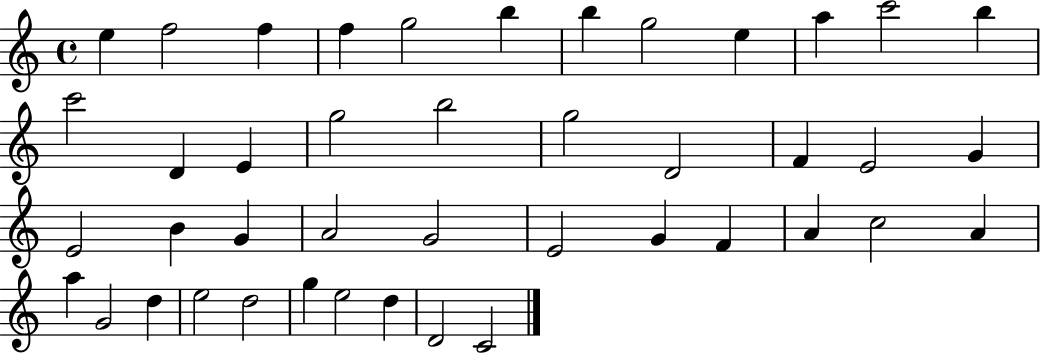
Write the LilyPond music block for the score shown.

{
  \clef treble
  \time 4/4
  \defaultTimeSignature
  \key c \major
  e''4 f''2 f''4 | f''4 g''2 b''4 | b''4 g''2 e''4 | a''4 c'''2 b''4 | \break c'''2 d'4 e'4 | g''2 b''2 | g''2 d'2 | f'4 e'2 g'4 | \break e'2 b'4 g'4 | a'2 g'2 | e'2 g'4 f'4 | a'4 c''2 a'4 | \break a''4 g'2 d''4 | e''2 d''2 | g''4 e''2 d''4 | d'2 c'2 | \break \bar "|."
}